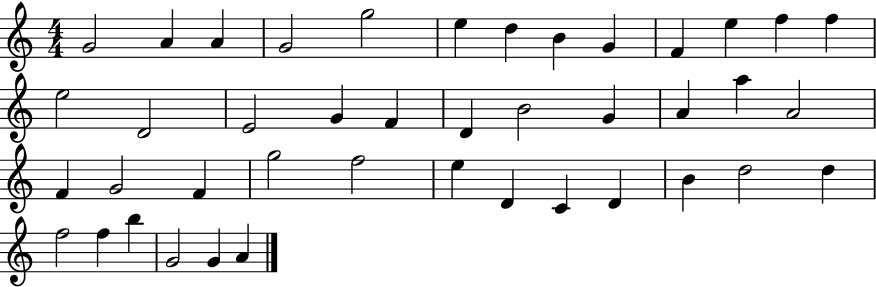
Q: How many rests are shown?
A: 0